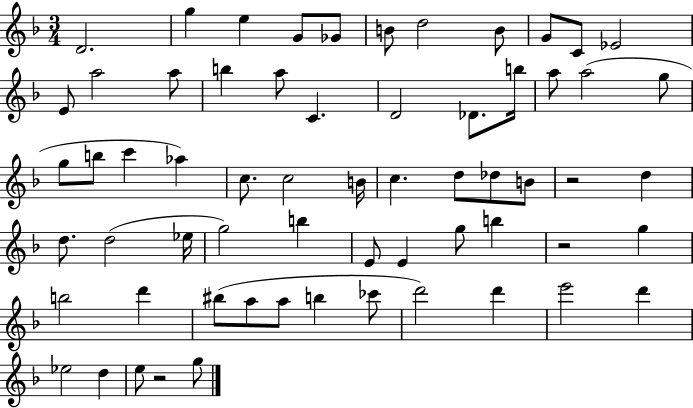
{
  \clef treble
  \numericTimeSignature
  \time 3/4
  \key f \major
  d'2. | g''4 e''4 g'8 ges'8 | b'8 d''2 b'8 | g'8 c'8 ees'2 | \break e'8 a''2 a''8 | b''4 a''8 c'4. | d'2 des'8. b''16 | a''8 a''2( g''8 | \break g''8 b''8 c'''4 aes''4) | c''8. c''2 b'16 | c''4. d''8 des''8 b'8 | r2 d''4 | \break d''8. d''2( ees''16 | g''2) b''4 | e'8 e'4 g''8 b''4 | r2 g''4 | \break b''2 d'''4 | bis''8( a''8 a''8 b''4 ces'''8 | d'''2) d'''4 | e'''2 d'''4 | \break ees''2 d''4 | e''8 r2 g''8 | \bar "|."
}